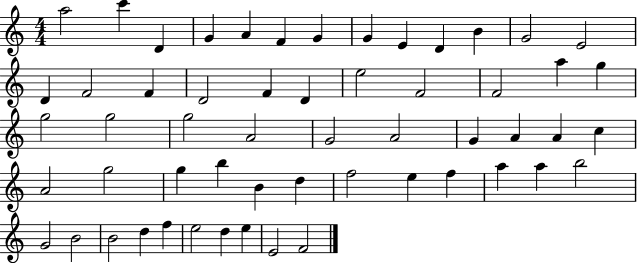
{
  \clef treble
  \numericTimeSignature
  \time 4/4
  \key c \major
  a''2 c'''4 d'4 | g'4 a'4 f'4 g'4 | g'4 e'4 d'4 b'4 | g'2 e'2 | \break d'4 f'2 f'4 | d'2 f'4 d'4 | e''2 f'2 | f'2 a''4 g''4 | \break g''2 g''2 | g''2 a'2 | g'2 a'2 | g'4 a'4 a'4 c''4 | \break a'2 g''2 | g''4 b''4 b'4 d''4 | f''2 e''4 f''4 | a''4 a''4 b''2 | \break g'2 b'2 | b'2 d''4 f''4 | e''2 d''4 e''4 | e'2 f'2 | \break \bar "|."
}